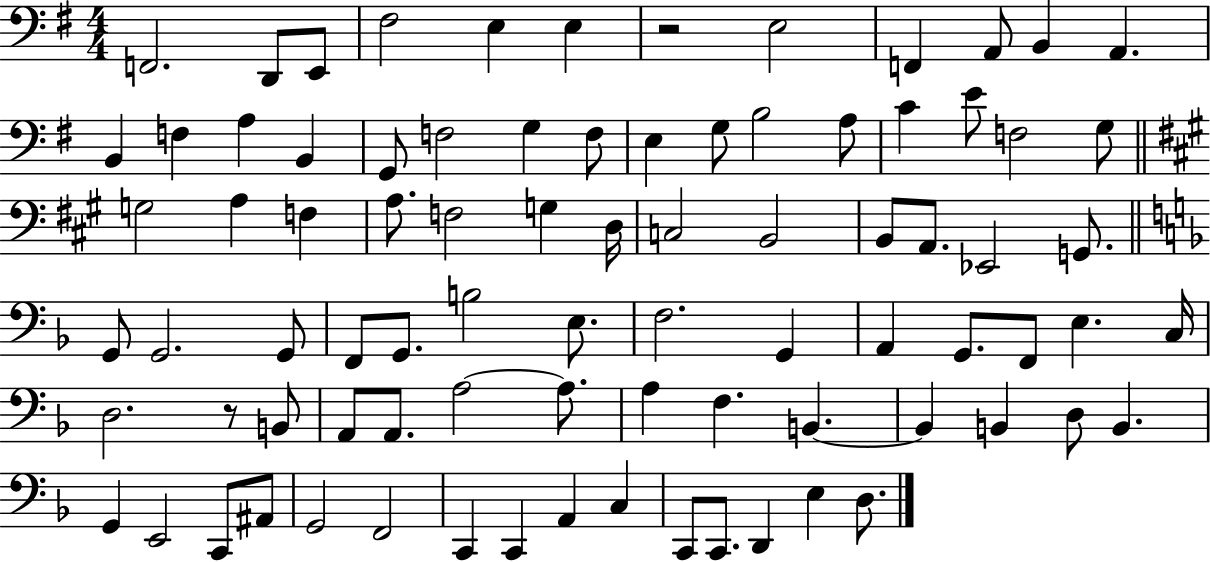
X:1
T:
M:4/4
L:1/8
K:G clef=bass
=F,,6 D,, E,, | F,4 E,2 E,2 | z4 E,4 | =F,,2 A,, B,,2 A,,3 |
B,,2 =F,2 A,2 B,,2 | G,, =F,4 G,2 =F, | E,2 G, B,4 A, | C2 E =F,4 G, ||
K:A clef=bass
=G,4 A,2 =F,2 | A,3/2 =F,4 =G,2 D,/2 | =C,4 B,,4 | B,, A,,3/2 _E,,4 =G,,3/2 ||
K:F clef=bass
G,, G,,6 G,, | F,, G,,3/2 =B,4 E,3/2 | F,6 G,,2 | A,,2 G,,3/2 F,, E,3 C,/2 |
D,6 z =B,, | A,, A,,3/2 A,4- A,3/2 | A,2 F,3 =B,,3- | =B,,2 =B,,2 D, =B,,3 |
G,,2 E,,4 C,, ^A,, | G,,4 F,,4 | C,,2 C,,2 A,,2 C,2 | C,, C,,3/2 D,,2 E,2 D,3/2 |]